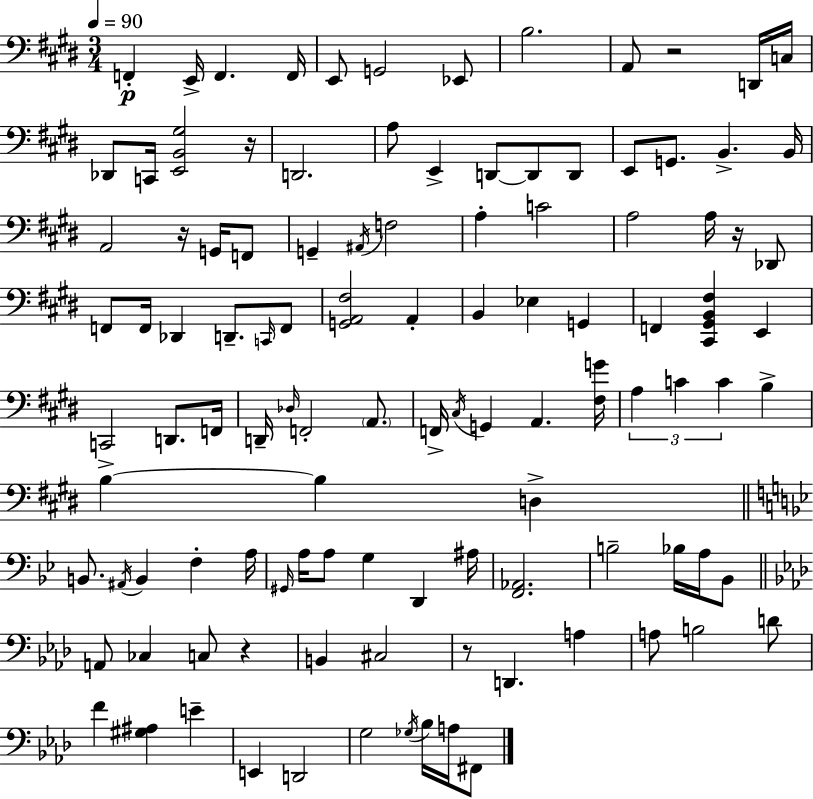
{
  \clef bass
  \numericTimeSignature
  \time 3/4
  \key e \major
  \tempo 4 = 90
  f,4-.\p e,16-> f,4. f,16 | e,8 g,2 ees,8 | b2. | a,8 r2 d,16 c16 | \break des,8 c,16 <e, b, gis>2 r16 | d,2. | a8 e,4-> d,8~ d,8 d,8 | e,8 g,8. b,4.-> b,16 | \break a,2 r16 g,16 f,8 | g,4-- \acciaccatura { ais,16 } f2 | a4-. c'2 | a2 a16 r16 des,8 | \break f,8 f,16 des,4 d,8.-- \grace { c,16 } f,8 | <g, a, fis>2 a,4-. | b,4 ees4 g,4 | f,4 <cis, gis, b, fis>4 e,4 | \break c,2-> d,8. f,16 | d,16-- \grace { des16 } f,2-. \parenthesize a,8. | f,16-> \acciaccatura { cis16 } g,4 a,4. <fis g'>16 | \tuplet 3/2 { a4 c'4 c'4 } b4-> | \break b4~ b4 d4-> | \bar "||" \break \key bes \major b,8. \acciaccatura { ais,16 } b,4 f4-. a16 | \grace { gis,16 } a16 a8 g4 d,4 ais16 | <f, aes,>2. | b2-- bes16 a16 bes,8 | \break \bar "||" \break \key aes \major a,8 ces4 c8 r4 | b,4 cis2 | r8 d,4. a4 | a8 b2 d'8 | \break f'4 <gis ais>4 e'4-- | e,4 d,2 | g2 \acciaccatura { ges16 } bes16 a16 fis,8 | \bar "|."
}